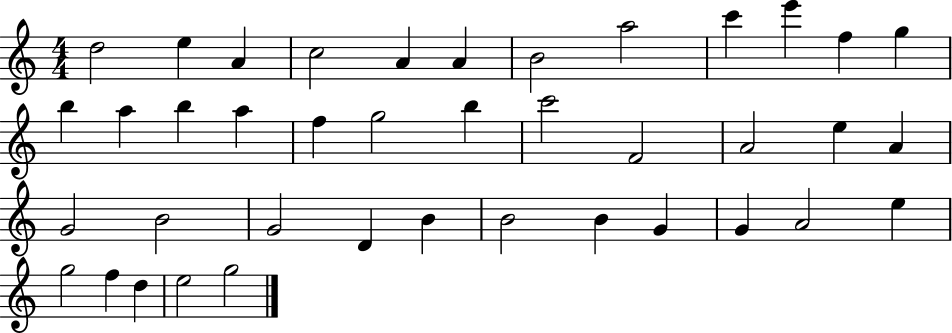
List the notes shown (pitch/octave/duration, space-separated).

D5/h E5/q A4/q C5/h A4/q A4/q B4/h A5/h C6/q E6/q F5/q G5/q B5/q A5/q B5/q A5/q F5/q G5/h B5/q C6/h F4/h A4/h E5/q A4/q G4/h B4/h G4/h D4/q B4/q B4/h B4/q G4/q G4/q A4/h E5/q G5/h F5/q D5/q E5/h G5/h